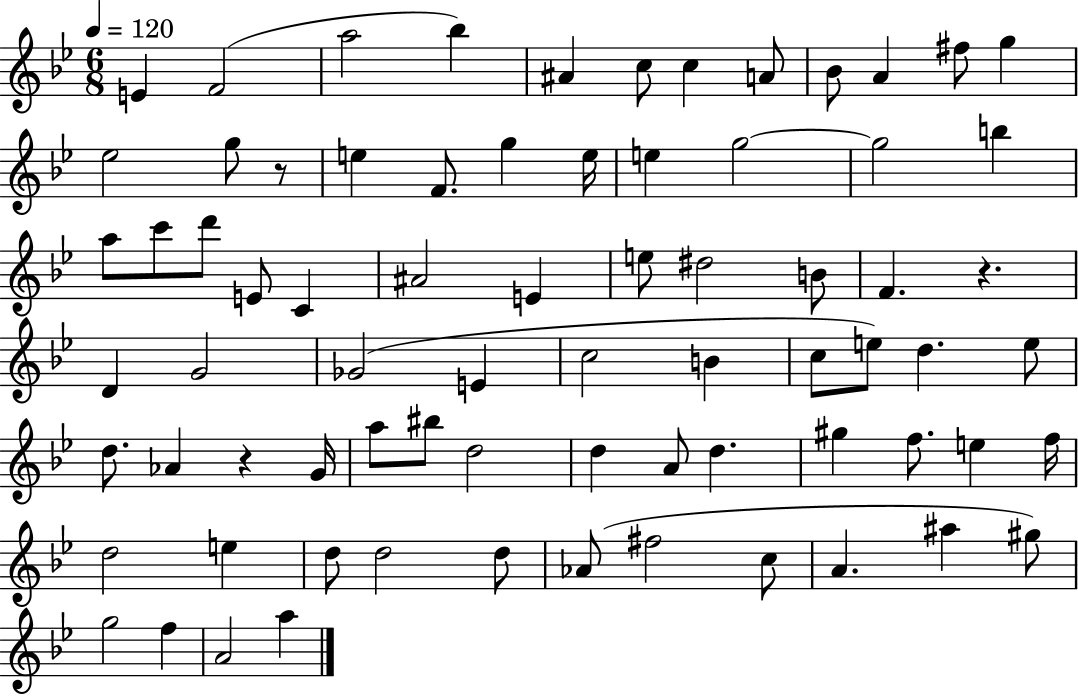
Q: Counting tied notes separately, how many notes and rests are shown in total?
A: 74